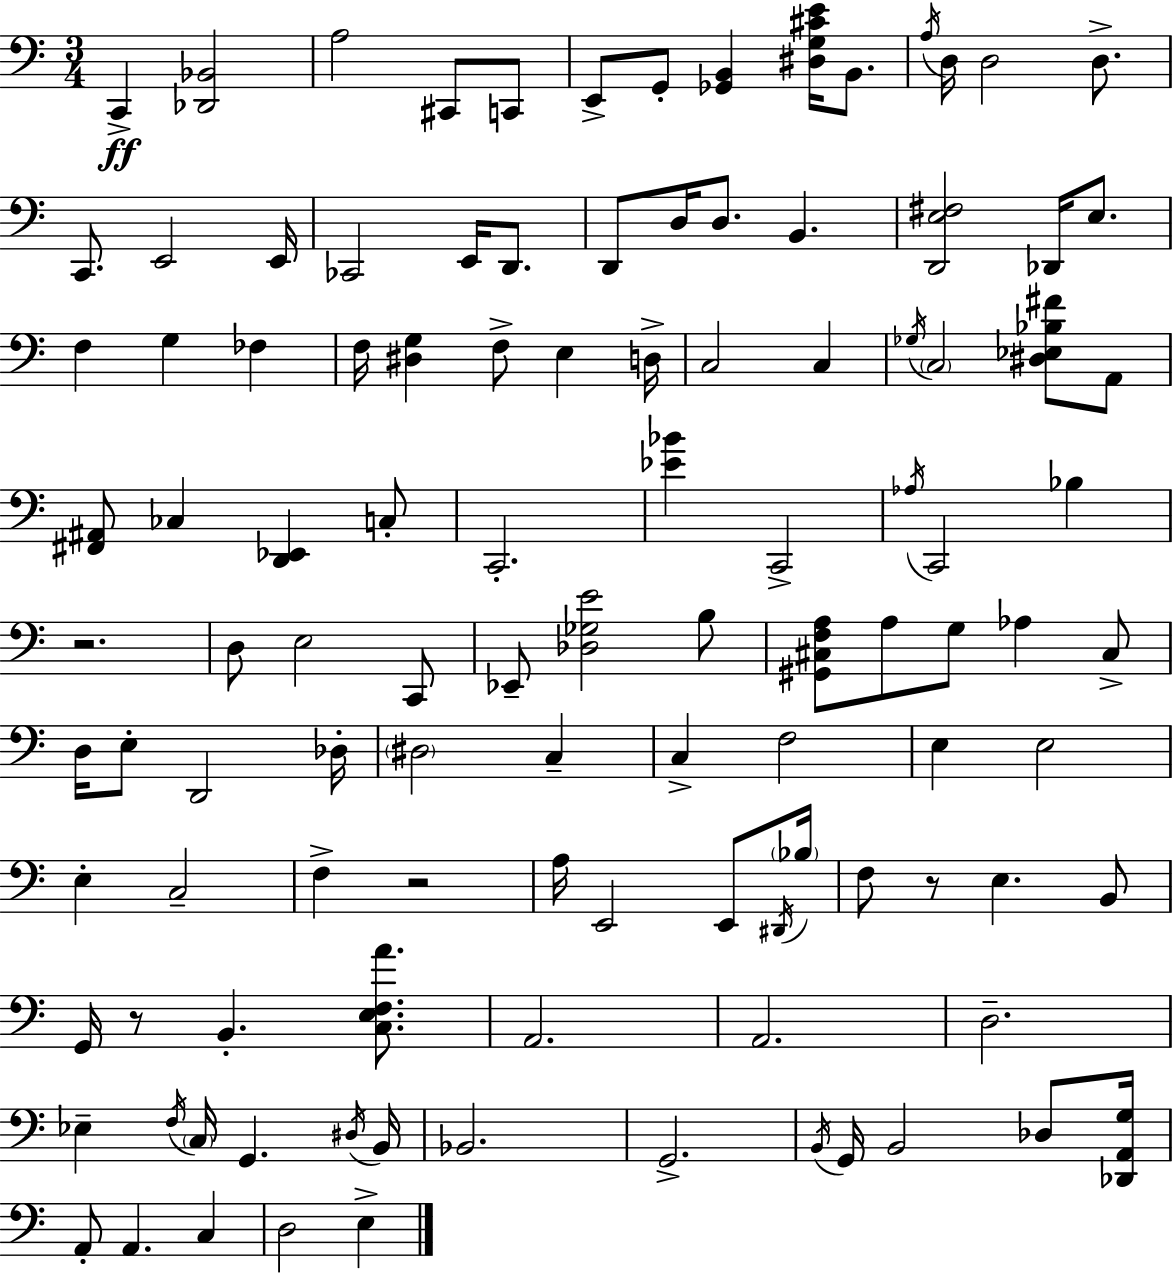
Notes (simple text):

C2/q [Db2,Bb2]/h A3/h C#2/e C2/e E2/e G2/e [Gb2,B2]/q [D#3,G3,C#4,E4]/s B2/e. {A3/s} D3/s D3/h D3/e. C2/e. E2/h E2/s Cb2/h E2/s D2/e. D2/e D3/s D3/e. B2/q. [D2,E3,F#3]/h Db2/s E3/e. F3/q G3/q Fb3/q F3/s [D#3,G3]/q F3/e E3/q D3/s C3/h C3/q {Gb3/s} C3/h [D#3,Eb3,Bb3,F#4]/e A2/e [F#2,A#2]/e Cb3/q [D2,Eb2]/q C3/e C2/h. [Eb4,Bb4]/q C2/h {Ab3/s} C2/h Bb3/q R/h. D3/e E3/h C2/e Eb2/e [Db3,Gb3,E4]/h B3/e [G#2,C#3,F3,A3]/e A3/e G3/e Ab3/q C#3/e D3/s E3/e D2/h Db3/s D#3/h C3/q C3/q F3/h E3/q E3/h E3/q C3/h F3/q R/h A3/s E2/h E2/e {D#2/s} Bb3/s F3/e R/e E3/q. B2/e G2/s R/e B2/q. [C3,E3,F3,A4]/e. A2/h. A2/h. D3/h. Eb3/q {F3/s} C3/s G2/q. {D#3/s} B2/s Bb2/h. G2/h. {B2/s} G2/s B2/h Db3/e [Db2,A2,G3]/s A2/e A2/q. C3/q D3/h E3/q